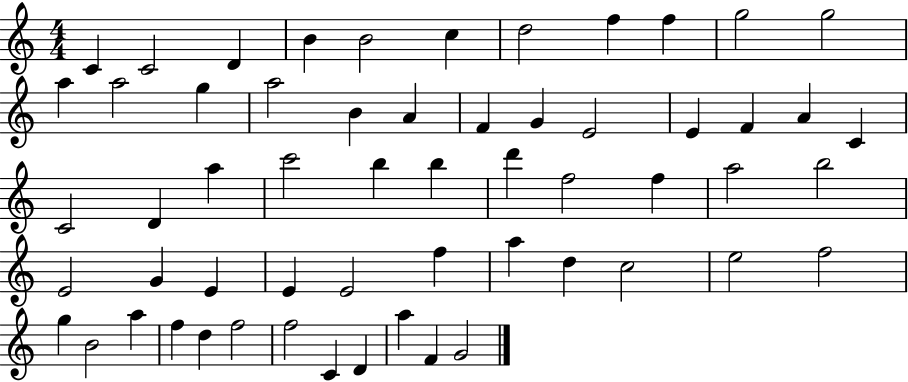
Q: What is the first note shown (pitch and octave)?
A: C4